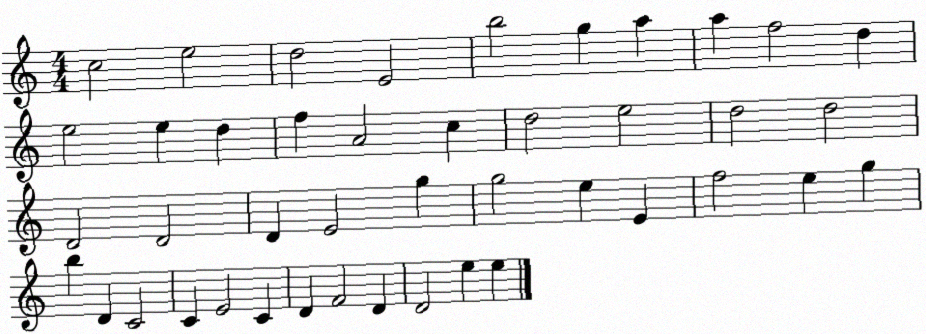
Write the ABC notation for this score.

X:1
T:
M:4/4
L:1/8
K:C
c4 e4 | d4 E4 | b4 g2 a2 | a2 f4 d2 |
e4 e2 d2 | f2 A4 c2 | d4 e4 | d4 d4 |
D4 D4 | D2 E4 g2 | g4 e2 E2 | f4 e2 g2 |
b2 D2 C4 | C2 E4 C2 | D2 F4 D2 | D4 e2 e2 |]